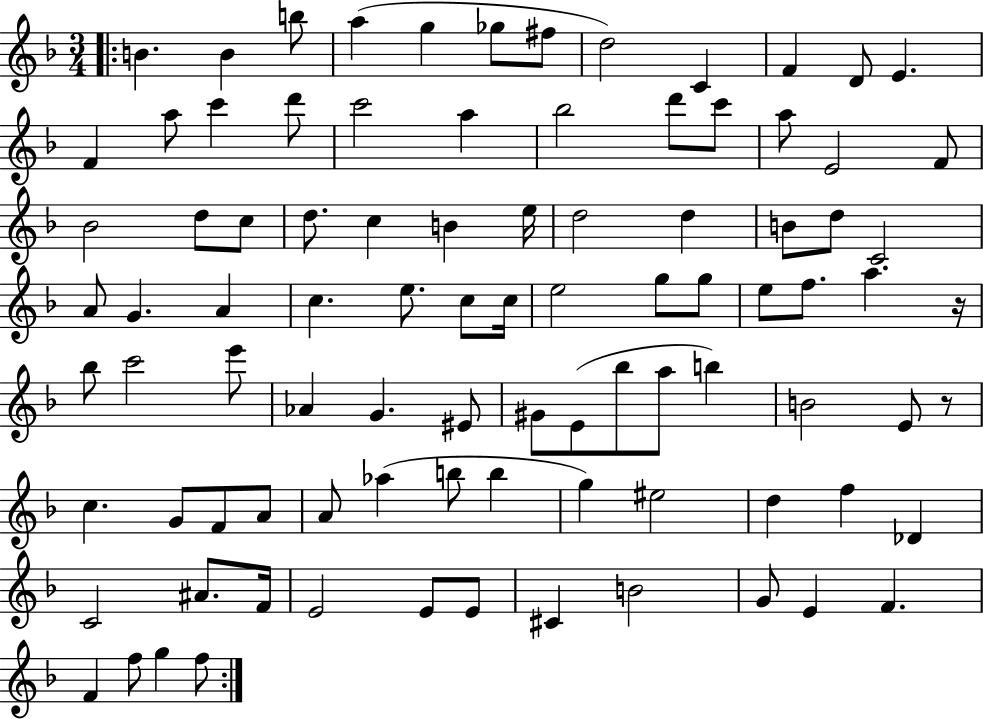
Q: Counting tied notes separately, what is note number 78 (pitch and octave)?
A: F4